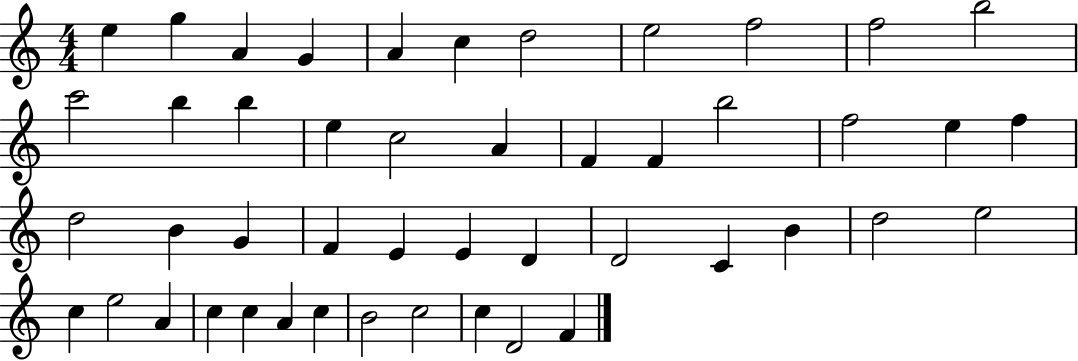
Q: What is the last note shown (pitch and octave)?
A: F4